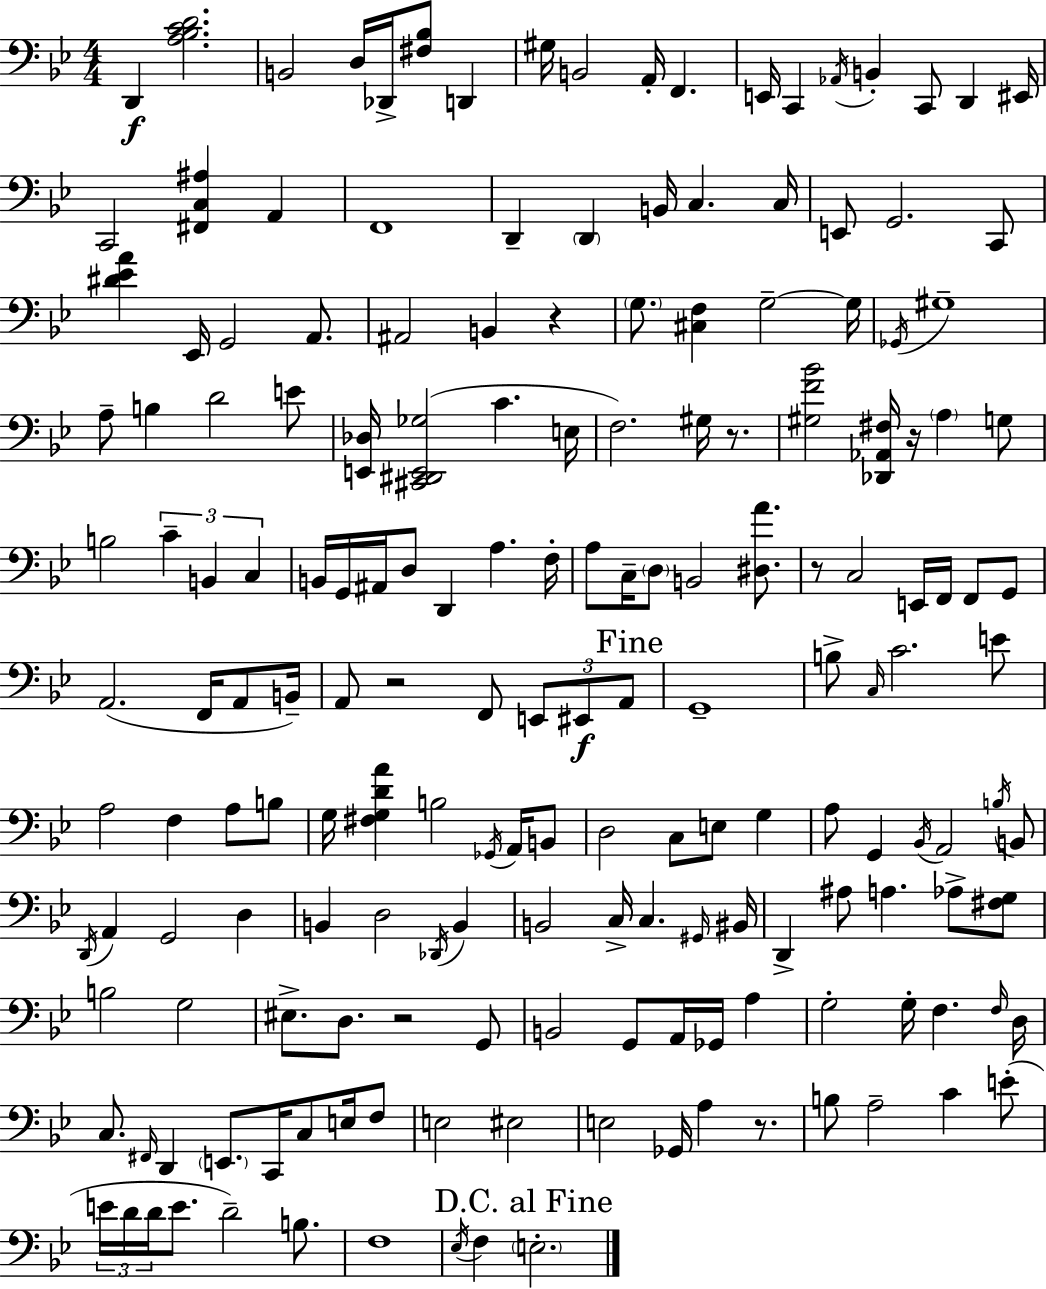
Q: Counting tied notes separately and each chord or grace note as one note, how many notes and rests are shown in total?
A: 178